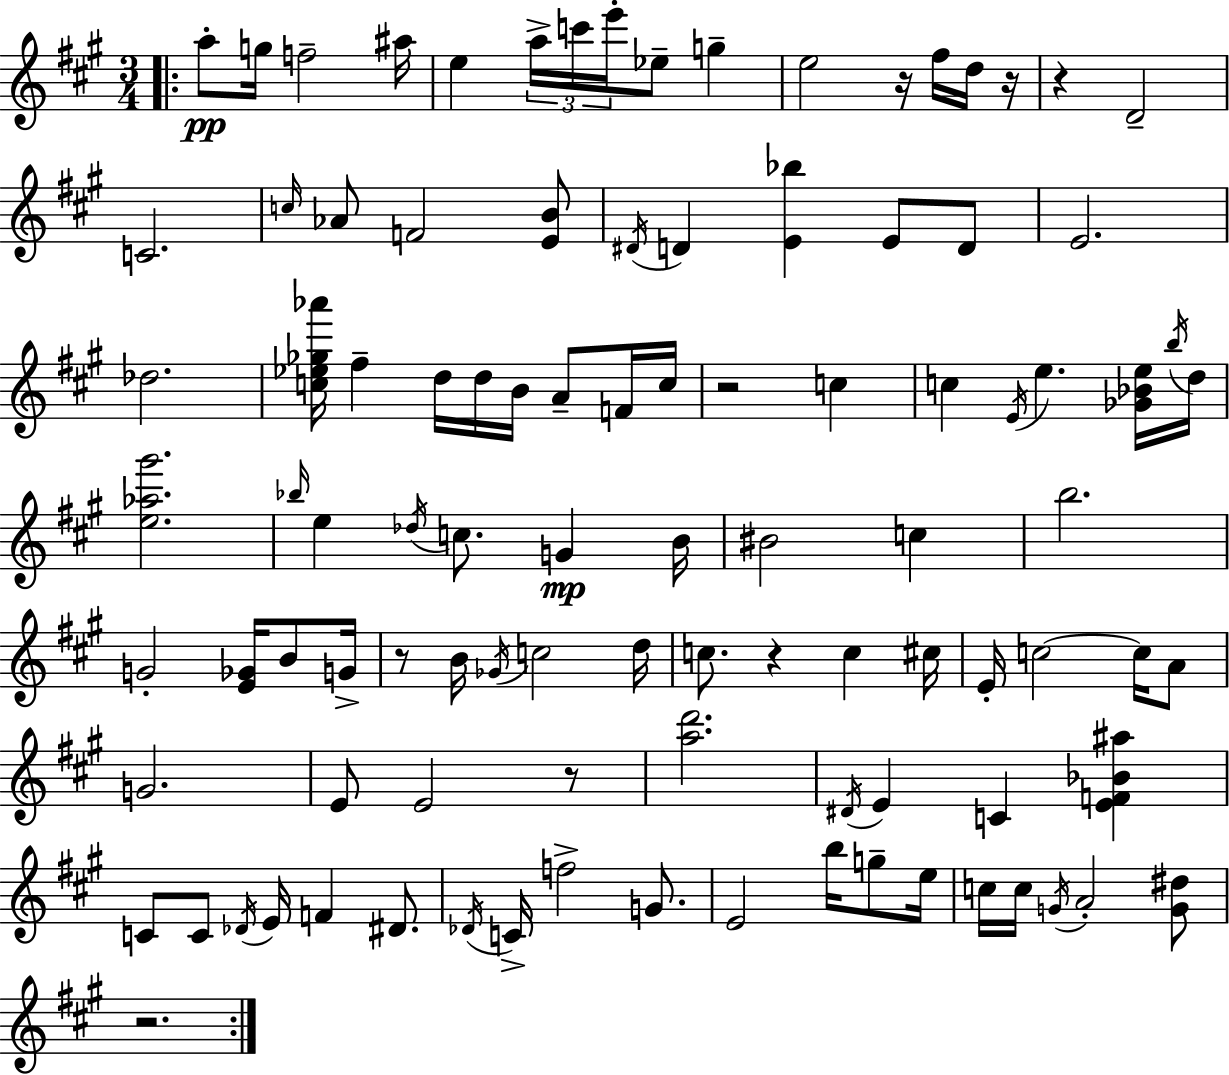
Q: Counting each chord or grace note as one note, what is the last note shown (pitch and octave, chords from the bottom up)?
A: [G4,D#5]